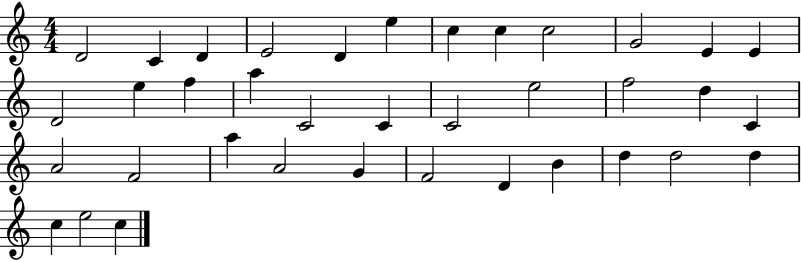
D4/h C4/q D4/q E4/h D4/q E5/q C5/q C5/q C5/h G4/h E4/q E4/q D4/h E5/q F5/q A5/q C4/h C4/q C4/h E5/h F5/h D5/q C4/q A4/h F4/h A5/q A4/h G4/q F4/h D4/q B4/q D5/q D5/h D5/q C5/q E5/h C5/q